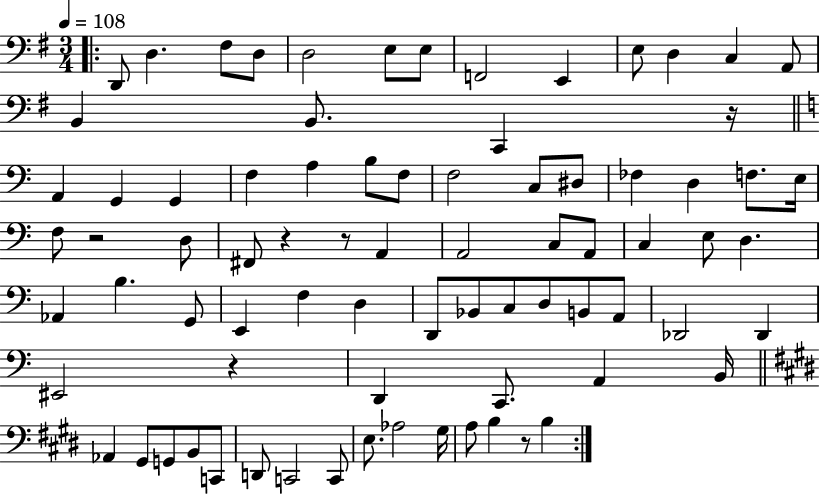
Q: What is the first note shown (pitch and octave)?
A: D2